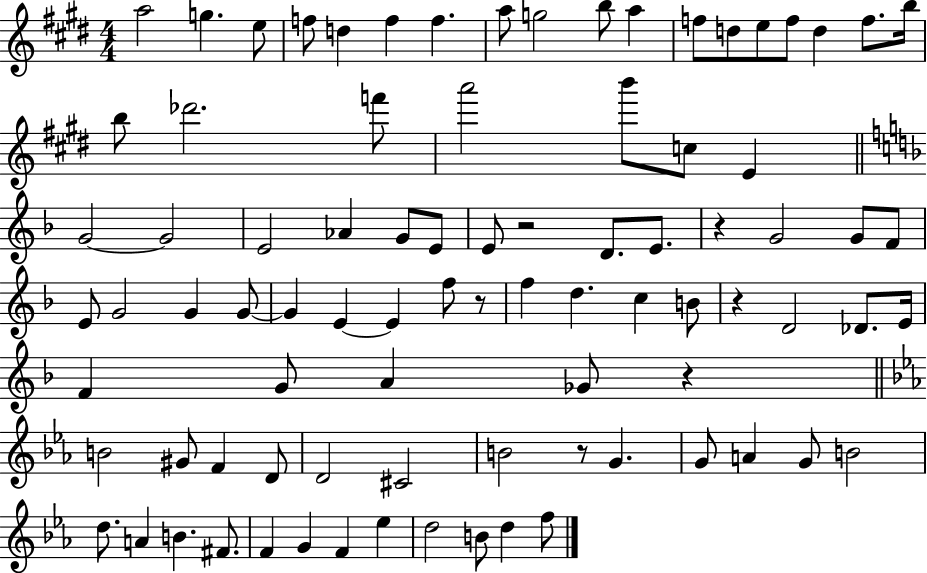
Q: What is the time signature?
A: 4/4